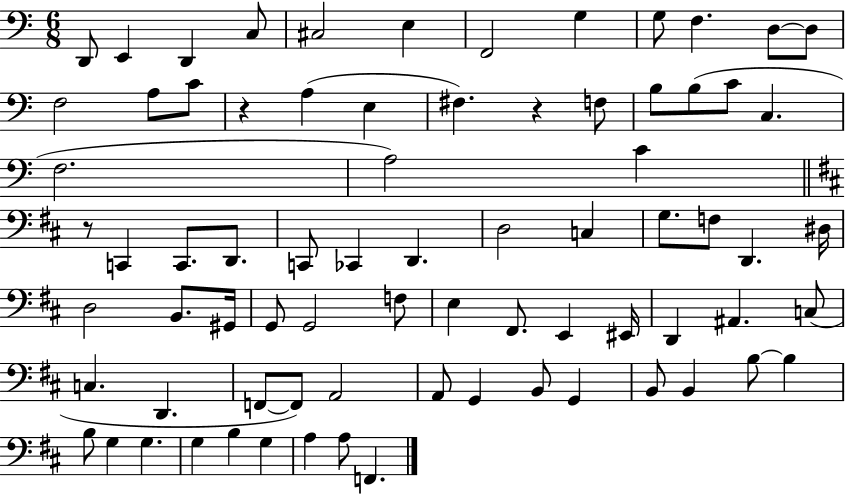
X:1
T:
M:6/8
L:1/8
K:C clef=bass
D,, E,,2 D,,2 C, | ^C,4 E,2 | F,,4 G,2 | G, F,3 D,- D, |
F,4 A, C | z2 (A,2 E,2 | ^F,3) z2 =F, | B, (B, C C,3 |
F,6 | A,4) C2 ||
K:D clef=bass
z =C,,2 =C,,3/2 D,,3/2 | =C,, _C,,2 D,,3 | D,4 =C,2 | G,3/2 =F, D,,3 ^D,/2 |
D,4 B,,3/2 ^G,,/2 | G,, G,,4 =F, | E,2 F,,3/2 E,,2 ^E,,/2 | D,,2 ^A,,3 (=C, |
=C,3 D,,3 | =F,,- =F,,) A,,4 | A,, G,,2 B,, G,,2 | B,, B,,2 B,- B,2 |
B, G,2 G,3 | G,2 B,2 G,2 | A,2 A, =F,,3 |]